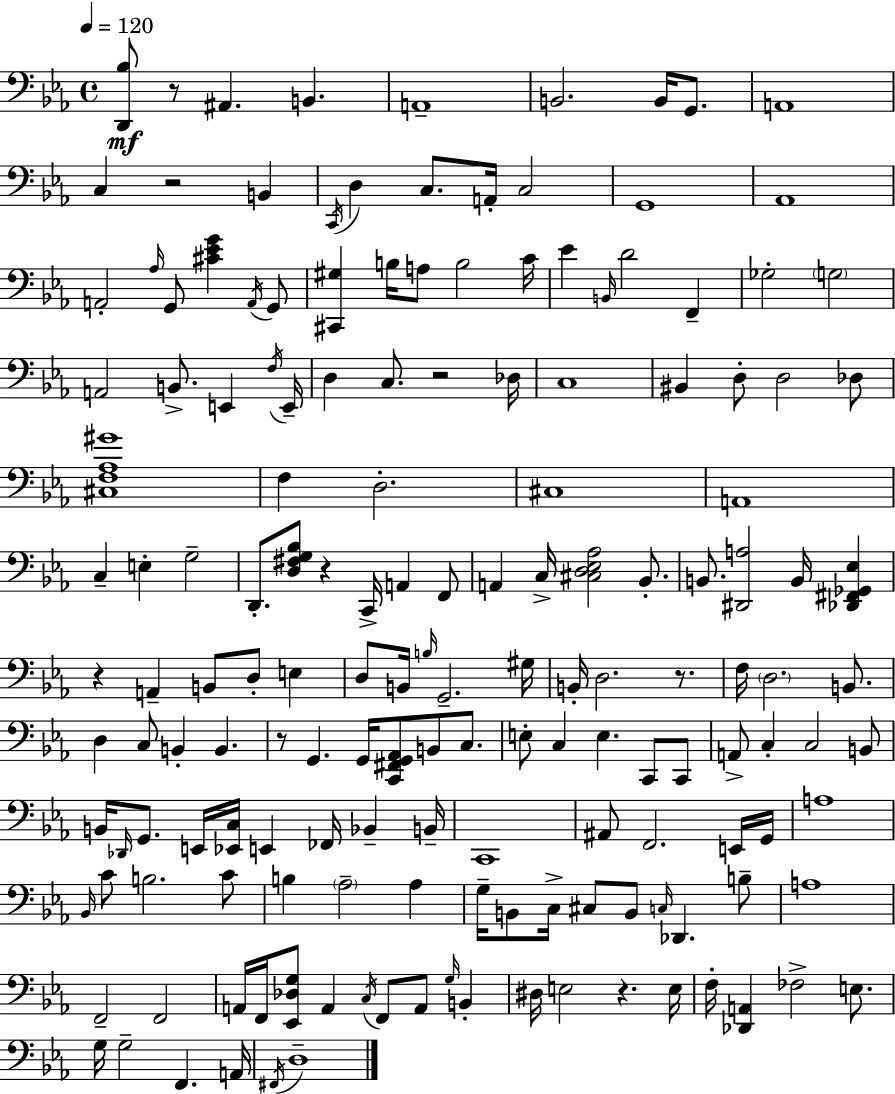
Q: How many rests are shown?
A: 8